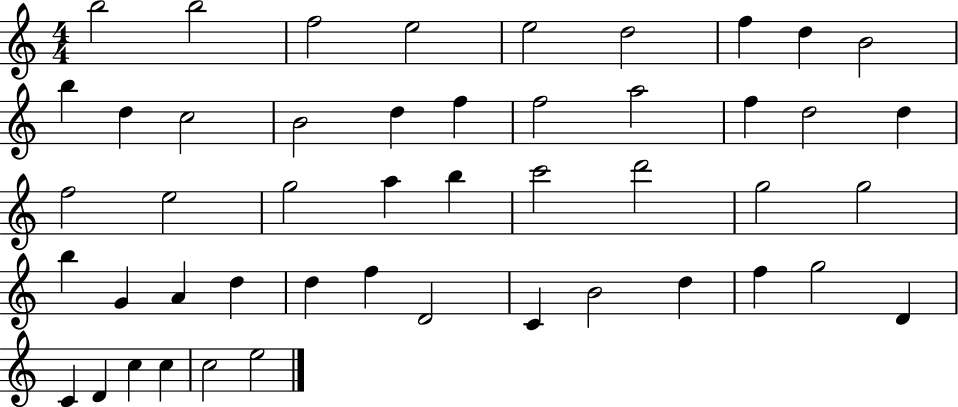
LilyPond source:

{
  \clef treble
  \numericTimeSignature
  \time 4/4
  \key c \major
  b''2 b''2 | f''2 e''2 | e''2 d''2 | f''4 d''4 b'2 | \break b''4 d''4 c''2 | b'2 d''4 f''4 | f''2 a''2 | f''4 d''2 d''4 | \break f''2 e''2 | g''2 a''4 b''4 | c'''2 d'''2 | g''2 g''2 | \break b''4 g'4 a'4 d''4 | d''4 f''4 d'2 | c'4 b'2 d''4 | f''4 g''2 d'4 | \break c'4 d'4 c''4 c''4 | c''2 e''2 | \bar "|."
}